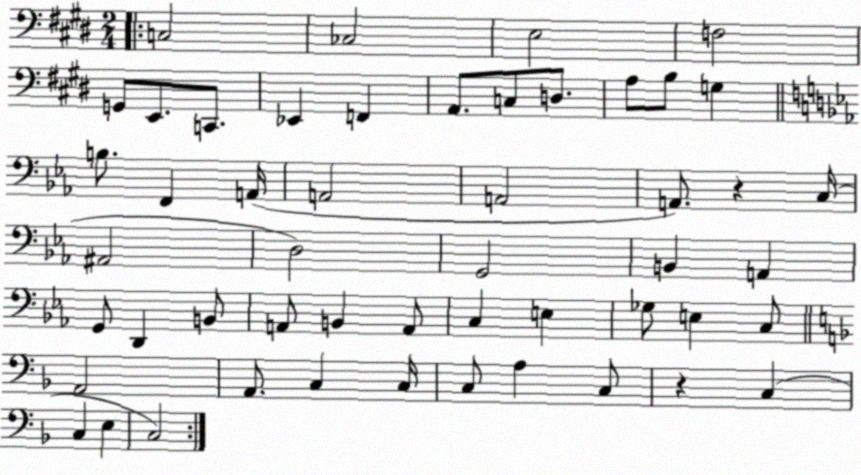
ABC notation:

X:1
T:
M:2/4
L:1/8
K:E clef=bass
|: =C,4 | _C,4 | E,4 | =F,4 |
=G,, E,,3/2 =C,,3/2 | _E,,2 =F,,2 | A,,3/2 =C, =D,3/2 | A, B, =G,2 ||
K:Cm clef=bass
=B,3/2 F,,2 (=A,,/2 | =A,,4 | =A,,4 | =A,,3/2) z2 (C,/2 |
^A,,4 | D,4) | G,,4 | =B,,2 =A,,2 |
G,, D,,2 =B,, | =A,, =B,,2 =A,, | C,2 =E,2 | _G, =E,2 C, ||
K:Dm clef=bass
A,,4 | A,,3/2 C,2 C,/2 | C, A,2 C, | z2 (C,2 |
C,2 E,2 | C,4) :|